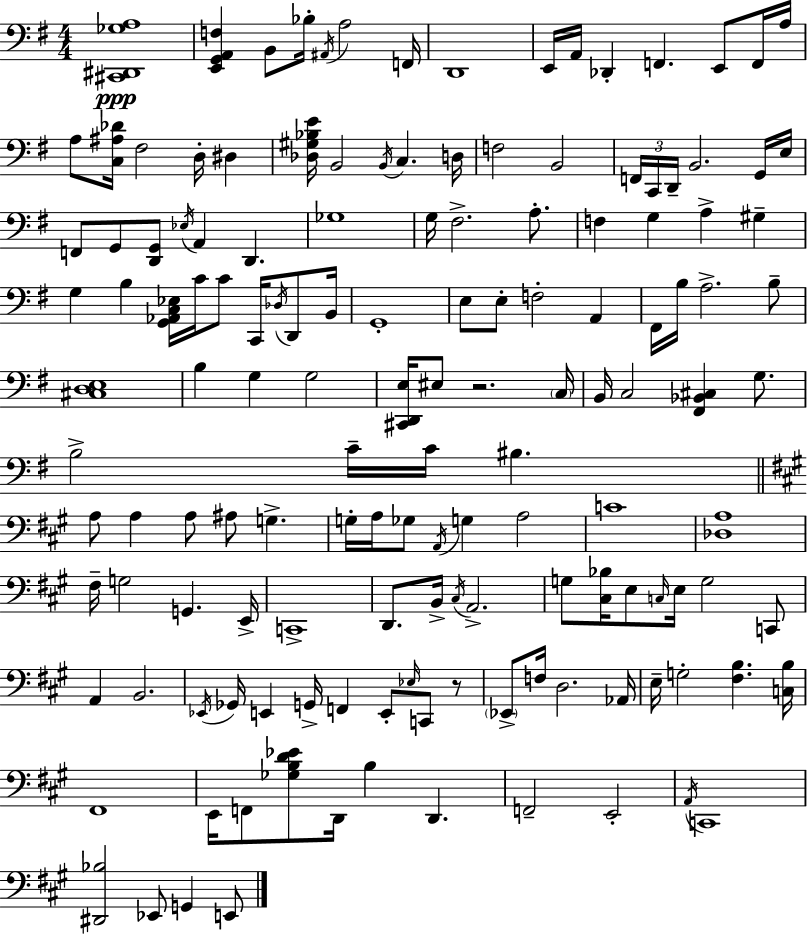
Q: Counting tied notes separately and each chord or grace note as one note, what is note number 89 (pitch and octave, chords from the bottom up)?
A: A2